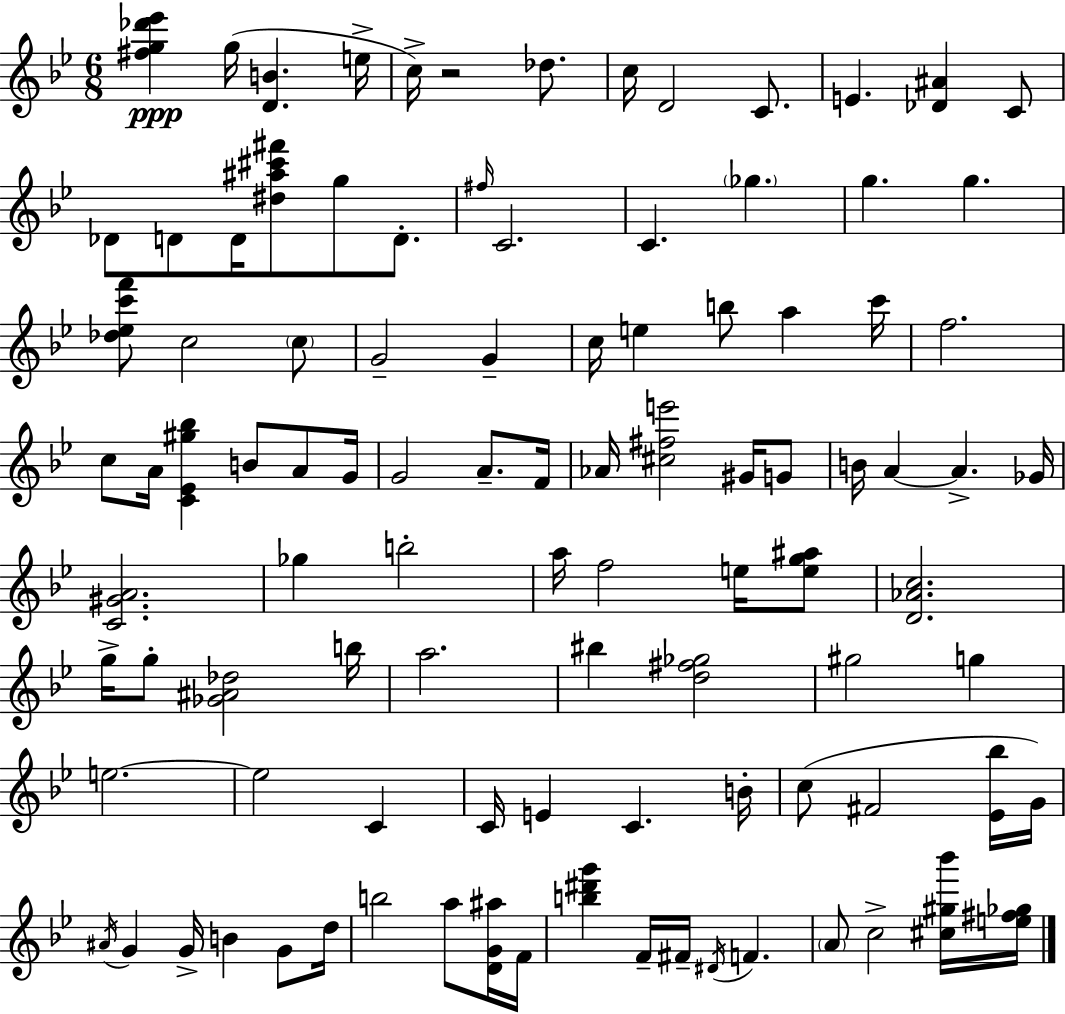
[F#5,G5,Db6,Eb6]/q G5/s [D4,B4]/q. E5/s C5/s R/h Db5/e. C5/s D4/h C4/e. E4/q. [Db4,A#4]/q C4/e Db4/e D4/e D4/s [D#5,A#5,C#6,F#6]/e G5/e D4/e. {F#5/s} C4/h. C4/q. Gb5/q. G5/q. G5/q. [Db5,Eb5,C6,F6]/e C5/h C5/e G4/h G4/q C5/s E5/q B5/e A5/q C6/s F5/h. C5/e A4/s [C4,Eb4,G#5,Bb5]/q B4/e A4/e G4/s G4/h A4/e. F4/s Ab4/s [C#5,F#5,E6]/h G#4/s G4/e B4/s A4/q A4/q. Gb4/s [C4,G#4,A4]/h. Gb5/q B5/h A5/s F5/h E5/s [E5,G5,A#5]/e [D4,Ab4,C5]/h. G5/s G5/e [Gb4,A#4,Db5]/h B5/s A5/h. B#5/q [D5,F#5,Gb5]/h G#5/h G5/q E5/h. E5/h C4/q C4/s E4/q C4/q. B4/s C5/e F#4/h [Eb4,Bb5]/s G4/s {A#4/s} G4/q G4/s B4/q G4/e D5/s B5/h A5/e [D4,G4,A#5]/s F4/s [B5,D#6,G6]/q F4/s F#4/s {D#4/s} F4/q. A4/e C5/h [C#5,G#5,Bb6]/s [E5,F#5,Gb5]/s